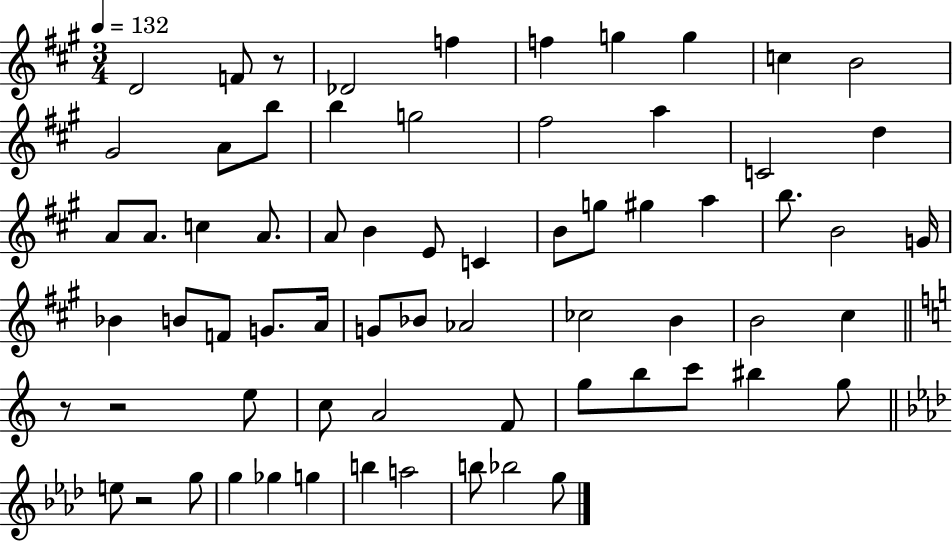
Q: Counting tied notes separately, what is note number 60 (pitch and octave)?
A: B5